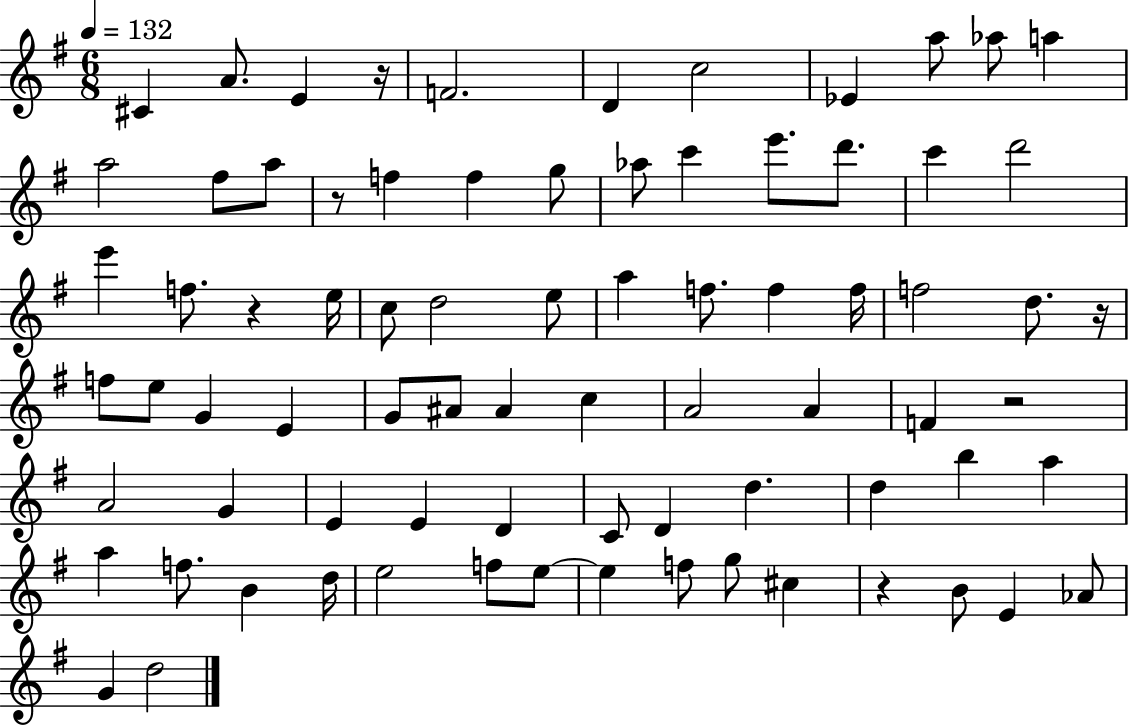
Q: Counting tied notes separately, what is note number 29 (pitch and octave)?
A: A5